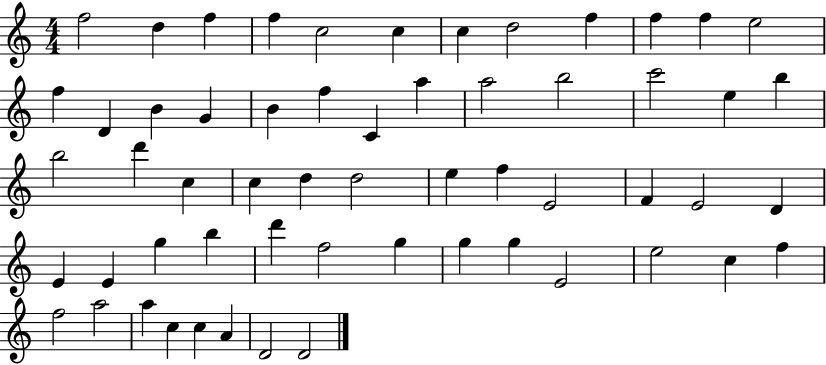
X:1
T:
M:4/4
L:1/8
K:C
f4 d2 f2 | f2 c4 c2 | c2 d4 f2 | f2 f2 e4 |
f2 D2 B2 G2 | B2 f2 C2 a2 | a4 b4 | c'4 e2 b2 |
b4 d'2 c2 | c2 d2 d4 | e2 f2 E4 | F2 E4 D2 |
E2 E2 g2 b2 | d'2 f4 g2 | g2 g2 E4 | e4 c2 f2 |
f4 a4 | a2 c2 c2 A2 | D4 D4 |]